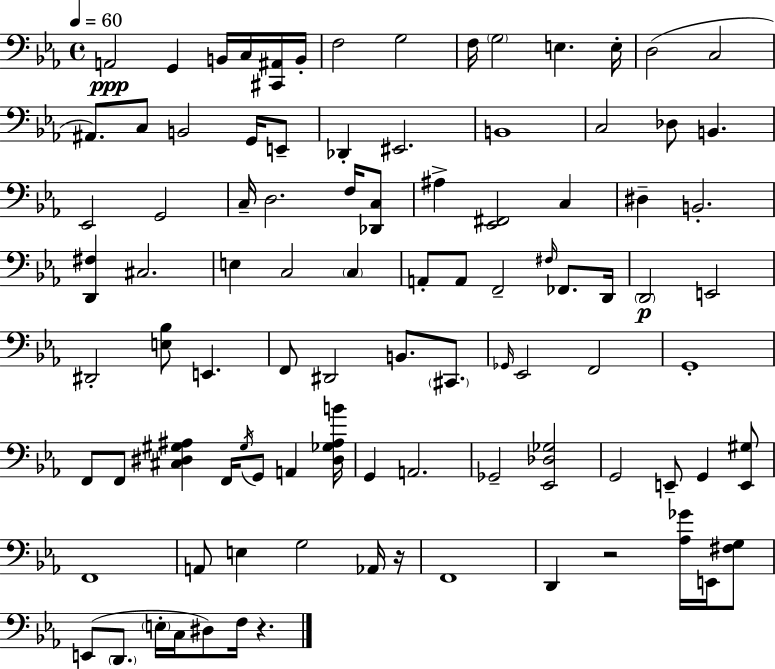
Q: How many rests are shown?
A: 3